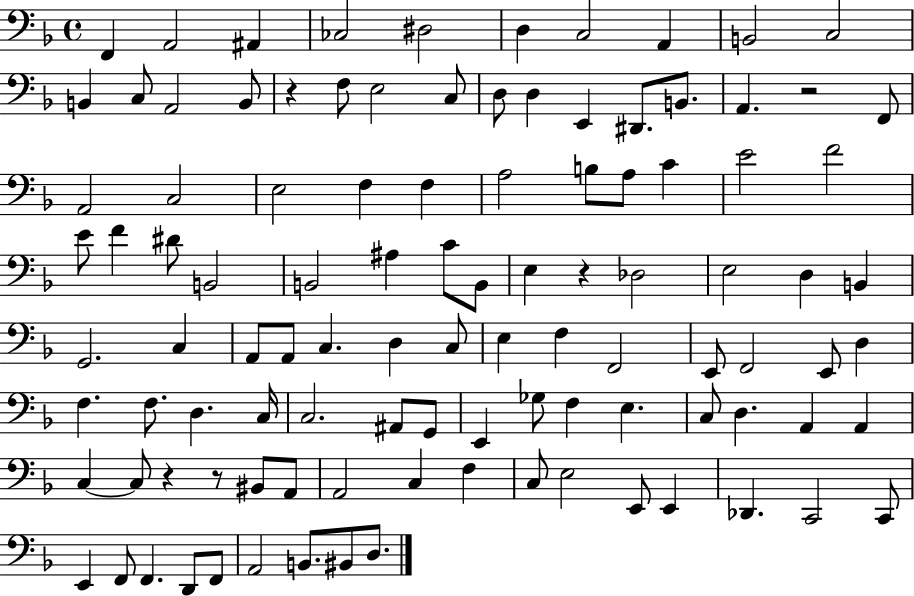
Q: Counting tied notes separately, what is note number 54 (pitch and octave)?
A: D3